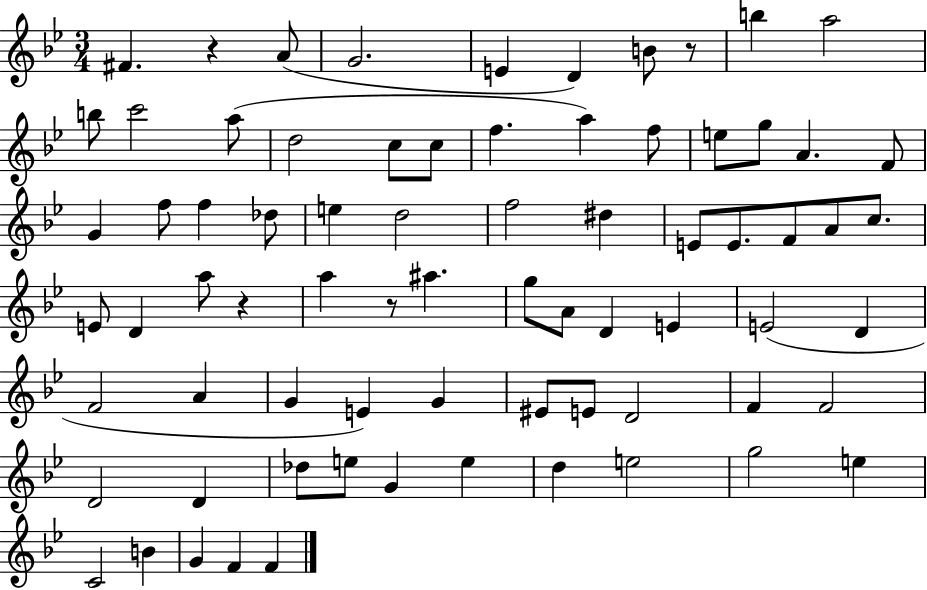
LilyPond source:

{
  \clef treble
  \numericTimeSignature
  \time 3/4
  \key bes \major
  fis'4. r4 a'8( | g'2. | e'4 d'4) b'8 r8 | b''4 a''2 | \break b''8 c'''2 a''8( | d''2 c''8 c''8 | f''4. a''4) f''8 | e''8 g''8 a'4. f'8 | \break g'4 f''8 f''4 des''8 | e''4 d''2 | f''2 dis''4 | e'8 e'8. f'8 a'8 c''8. | \break e'8 d'4 a''8 r4 | a''4 r8 ais''4. | g''8 a'8 d'4 e'4 | e'2( d'4 | \break f'2 a'4 | g'4 e'4) g'4 | eis'8 e'8 d'2 | f'4 f'2 | \break d'2 d'4 | des''8 e''8 g'4 e''4 | d''4 e''2 | g''2 e''4 | \break c'2 b'4 | g'4 f'4 f'4 | \bar "|."
}